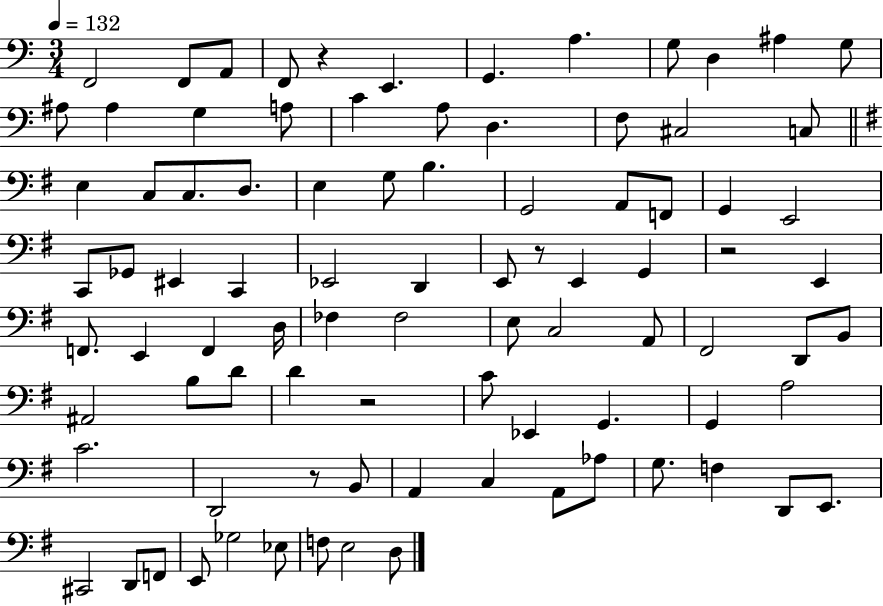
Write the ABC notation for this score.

X:1
T:
M:3/4
L:1/8
Q:1/4=132
K:C clef=bass
F,,4 F,, A,, | F,, z2 E,,3 | G,,3 A,3 | G, D,2 ^A,2 G, |
^A, ^A,2 G,2 =A, | C2 A, D,3 | F, ^C,4 =C, ||
K:G clef=bass
E,2 C, C,3/2 D,3/2 | E,2 G, B,3 | G,,4 A,, =F,, | G,,2 E,,4 |
C,, _G,, ^E,,2 C,,2 | _E,,4 D,,2 | E,, z E,,2 G,,2 | z4 E,,2 |
=F,,3/2 E,,2 =F,,2 D,/2 | _F,2 _F,4 | E, C,4 A,, | F,,4 D,, B,, |
^A,,4 B, D | D2 z4 | C _E,,2 G,,3 | G,,2 A,4 |
C6 | D,,4 z B,, | A,,2 C,2 A,, _A, | G,3/2 =F,2 D,, E,,3/2 |
^C,,4 D,, =F,, | E,, _G,4 _E, | =F, E,4 D, |]